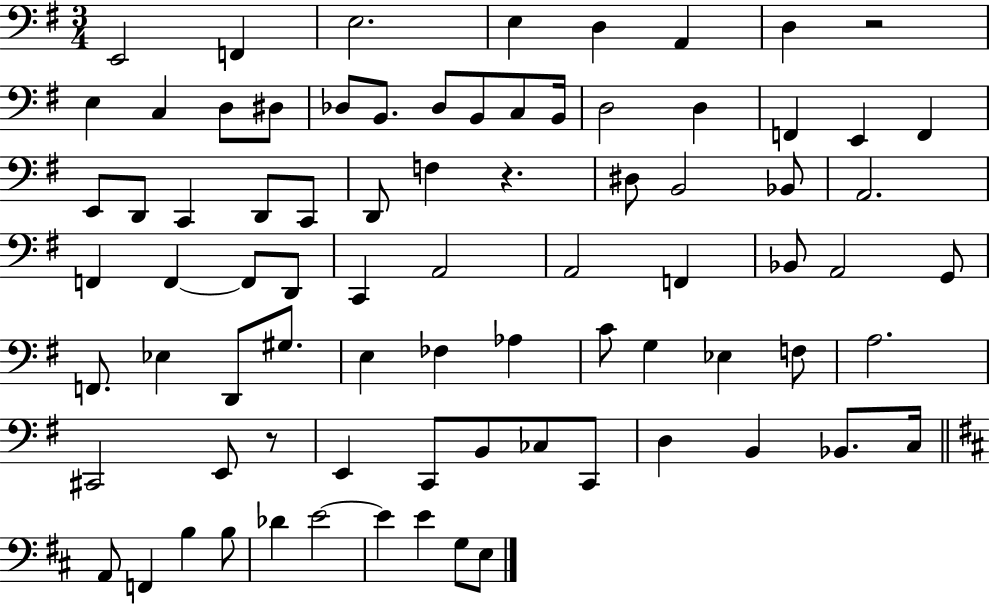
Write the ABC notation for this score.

X:1
T:
M:3/4
L:1/8
K:G clef=bass
E,,4 =F,,2 | E,6 | E,2 D,2 A,,2 | D,2 z4 |
E,2 C,2 D, ^D, | _D, B,,3/2 _D, B,, C, B,,/2 | D,4 D,2 | =F,,2 E,,2 =F,,2 |
E,, D,, C,,2 D,, C,, | D,, =F,2 z3 | ^D, B,,4 _B,, | A,,6 |
=F,,2 =F,,2- =F,, D,, | C,,2 A,,4 | A,,4 =F,,2 | _B,, A,,4 G,, |
=F,,3/2 _E,2 D,, ^G,3/2 | E,2 _F,2 _A,2 | C G,2 _E,2 =F, | A,6 |
^C,,4 E,, z | E,,2 C,, B,, _C, =C,, | D,2 B,,2 _B,,3/2 C,/2 ||
K:D clef=bass
A,, =F,,2 B,2 B, | _D2 E4- | E2 E2 G, E, |]